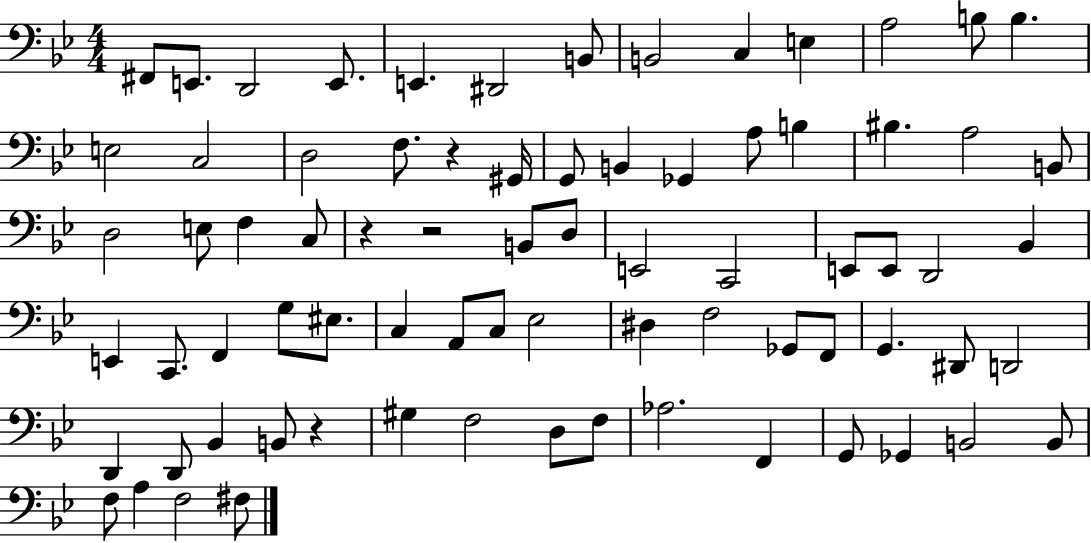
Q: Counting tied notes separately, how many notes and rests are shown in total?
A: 76